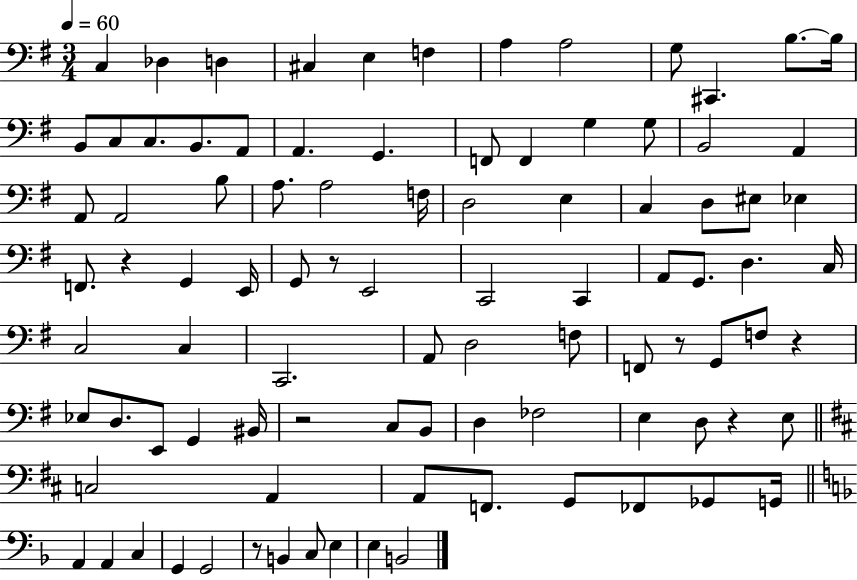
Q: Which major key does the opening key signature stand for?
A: G major